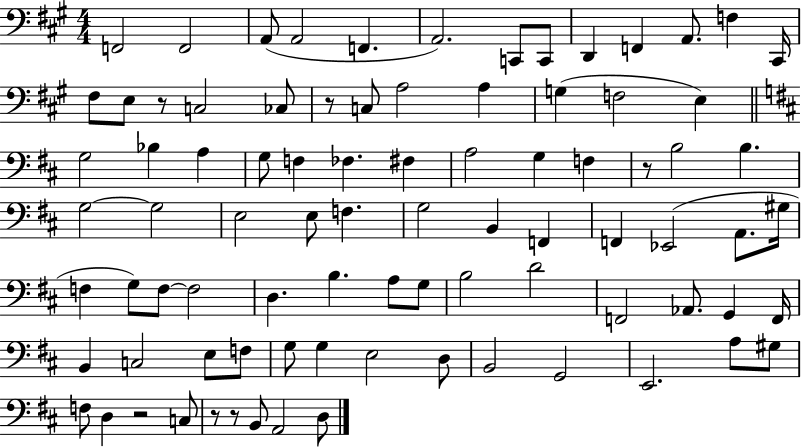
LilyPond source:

{
  \clef bass
  \numericTimeSignature
  \time 4/4
  \key a \major
  f,2 f,2 | a,8( a,2 f,4. | a,2.) c,8 c,8 | d,4 f,4 a,8. f4 cis,16 | \break fis8 e8 r8 c2 ces8 | r8 c8 a2 a4 | g4( f2 e4) | \bar "||" \break \key b \minor g2 bes4 a4 | g8 f4 fes4. fis4 | a2 g4 f4 | r8 b2 b4. | \break g2~ g2 | e2 e8 f4. | g2 b,4 f,4 | f,4 ees,2( a,8. gis16 | \break f4 g8) f8~ f2 | d4. b4. a8 g8 | b2 d'2 | f,2 aes,8. g,4 f,16 | \break b,4 c2 e8 f8 | g8 g4 e2 d8 | b,2 g,2 | e,2. a8 gis8 | \break f8 d4 r2 c8 | r8 r8 b,8 a,2 d8 | \bar "|."
}